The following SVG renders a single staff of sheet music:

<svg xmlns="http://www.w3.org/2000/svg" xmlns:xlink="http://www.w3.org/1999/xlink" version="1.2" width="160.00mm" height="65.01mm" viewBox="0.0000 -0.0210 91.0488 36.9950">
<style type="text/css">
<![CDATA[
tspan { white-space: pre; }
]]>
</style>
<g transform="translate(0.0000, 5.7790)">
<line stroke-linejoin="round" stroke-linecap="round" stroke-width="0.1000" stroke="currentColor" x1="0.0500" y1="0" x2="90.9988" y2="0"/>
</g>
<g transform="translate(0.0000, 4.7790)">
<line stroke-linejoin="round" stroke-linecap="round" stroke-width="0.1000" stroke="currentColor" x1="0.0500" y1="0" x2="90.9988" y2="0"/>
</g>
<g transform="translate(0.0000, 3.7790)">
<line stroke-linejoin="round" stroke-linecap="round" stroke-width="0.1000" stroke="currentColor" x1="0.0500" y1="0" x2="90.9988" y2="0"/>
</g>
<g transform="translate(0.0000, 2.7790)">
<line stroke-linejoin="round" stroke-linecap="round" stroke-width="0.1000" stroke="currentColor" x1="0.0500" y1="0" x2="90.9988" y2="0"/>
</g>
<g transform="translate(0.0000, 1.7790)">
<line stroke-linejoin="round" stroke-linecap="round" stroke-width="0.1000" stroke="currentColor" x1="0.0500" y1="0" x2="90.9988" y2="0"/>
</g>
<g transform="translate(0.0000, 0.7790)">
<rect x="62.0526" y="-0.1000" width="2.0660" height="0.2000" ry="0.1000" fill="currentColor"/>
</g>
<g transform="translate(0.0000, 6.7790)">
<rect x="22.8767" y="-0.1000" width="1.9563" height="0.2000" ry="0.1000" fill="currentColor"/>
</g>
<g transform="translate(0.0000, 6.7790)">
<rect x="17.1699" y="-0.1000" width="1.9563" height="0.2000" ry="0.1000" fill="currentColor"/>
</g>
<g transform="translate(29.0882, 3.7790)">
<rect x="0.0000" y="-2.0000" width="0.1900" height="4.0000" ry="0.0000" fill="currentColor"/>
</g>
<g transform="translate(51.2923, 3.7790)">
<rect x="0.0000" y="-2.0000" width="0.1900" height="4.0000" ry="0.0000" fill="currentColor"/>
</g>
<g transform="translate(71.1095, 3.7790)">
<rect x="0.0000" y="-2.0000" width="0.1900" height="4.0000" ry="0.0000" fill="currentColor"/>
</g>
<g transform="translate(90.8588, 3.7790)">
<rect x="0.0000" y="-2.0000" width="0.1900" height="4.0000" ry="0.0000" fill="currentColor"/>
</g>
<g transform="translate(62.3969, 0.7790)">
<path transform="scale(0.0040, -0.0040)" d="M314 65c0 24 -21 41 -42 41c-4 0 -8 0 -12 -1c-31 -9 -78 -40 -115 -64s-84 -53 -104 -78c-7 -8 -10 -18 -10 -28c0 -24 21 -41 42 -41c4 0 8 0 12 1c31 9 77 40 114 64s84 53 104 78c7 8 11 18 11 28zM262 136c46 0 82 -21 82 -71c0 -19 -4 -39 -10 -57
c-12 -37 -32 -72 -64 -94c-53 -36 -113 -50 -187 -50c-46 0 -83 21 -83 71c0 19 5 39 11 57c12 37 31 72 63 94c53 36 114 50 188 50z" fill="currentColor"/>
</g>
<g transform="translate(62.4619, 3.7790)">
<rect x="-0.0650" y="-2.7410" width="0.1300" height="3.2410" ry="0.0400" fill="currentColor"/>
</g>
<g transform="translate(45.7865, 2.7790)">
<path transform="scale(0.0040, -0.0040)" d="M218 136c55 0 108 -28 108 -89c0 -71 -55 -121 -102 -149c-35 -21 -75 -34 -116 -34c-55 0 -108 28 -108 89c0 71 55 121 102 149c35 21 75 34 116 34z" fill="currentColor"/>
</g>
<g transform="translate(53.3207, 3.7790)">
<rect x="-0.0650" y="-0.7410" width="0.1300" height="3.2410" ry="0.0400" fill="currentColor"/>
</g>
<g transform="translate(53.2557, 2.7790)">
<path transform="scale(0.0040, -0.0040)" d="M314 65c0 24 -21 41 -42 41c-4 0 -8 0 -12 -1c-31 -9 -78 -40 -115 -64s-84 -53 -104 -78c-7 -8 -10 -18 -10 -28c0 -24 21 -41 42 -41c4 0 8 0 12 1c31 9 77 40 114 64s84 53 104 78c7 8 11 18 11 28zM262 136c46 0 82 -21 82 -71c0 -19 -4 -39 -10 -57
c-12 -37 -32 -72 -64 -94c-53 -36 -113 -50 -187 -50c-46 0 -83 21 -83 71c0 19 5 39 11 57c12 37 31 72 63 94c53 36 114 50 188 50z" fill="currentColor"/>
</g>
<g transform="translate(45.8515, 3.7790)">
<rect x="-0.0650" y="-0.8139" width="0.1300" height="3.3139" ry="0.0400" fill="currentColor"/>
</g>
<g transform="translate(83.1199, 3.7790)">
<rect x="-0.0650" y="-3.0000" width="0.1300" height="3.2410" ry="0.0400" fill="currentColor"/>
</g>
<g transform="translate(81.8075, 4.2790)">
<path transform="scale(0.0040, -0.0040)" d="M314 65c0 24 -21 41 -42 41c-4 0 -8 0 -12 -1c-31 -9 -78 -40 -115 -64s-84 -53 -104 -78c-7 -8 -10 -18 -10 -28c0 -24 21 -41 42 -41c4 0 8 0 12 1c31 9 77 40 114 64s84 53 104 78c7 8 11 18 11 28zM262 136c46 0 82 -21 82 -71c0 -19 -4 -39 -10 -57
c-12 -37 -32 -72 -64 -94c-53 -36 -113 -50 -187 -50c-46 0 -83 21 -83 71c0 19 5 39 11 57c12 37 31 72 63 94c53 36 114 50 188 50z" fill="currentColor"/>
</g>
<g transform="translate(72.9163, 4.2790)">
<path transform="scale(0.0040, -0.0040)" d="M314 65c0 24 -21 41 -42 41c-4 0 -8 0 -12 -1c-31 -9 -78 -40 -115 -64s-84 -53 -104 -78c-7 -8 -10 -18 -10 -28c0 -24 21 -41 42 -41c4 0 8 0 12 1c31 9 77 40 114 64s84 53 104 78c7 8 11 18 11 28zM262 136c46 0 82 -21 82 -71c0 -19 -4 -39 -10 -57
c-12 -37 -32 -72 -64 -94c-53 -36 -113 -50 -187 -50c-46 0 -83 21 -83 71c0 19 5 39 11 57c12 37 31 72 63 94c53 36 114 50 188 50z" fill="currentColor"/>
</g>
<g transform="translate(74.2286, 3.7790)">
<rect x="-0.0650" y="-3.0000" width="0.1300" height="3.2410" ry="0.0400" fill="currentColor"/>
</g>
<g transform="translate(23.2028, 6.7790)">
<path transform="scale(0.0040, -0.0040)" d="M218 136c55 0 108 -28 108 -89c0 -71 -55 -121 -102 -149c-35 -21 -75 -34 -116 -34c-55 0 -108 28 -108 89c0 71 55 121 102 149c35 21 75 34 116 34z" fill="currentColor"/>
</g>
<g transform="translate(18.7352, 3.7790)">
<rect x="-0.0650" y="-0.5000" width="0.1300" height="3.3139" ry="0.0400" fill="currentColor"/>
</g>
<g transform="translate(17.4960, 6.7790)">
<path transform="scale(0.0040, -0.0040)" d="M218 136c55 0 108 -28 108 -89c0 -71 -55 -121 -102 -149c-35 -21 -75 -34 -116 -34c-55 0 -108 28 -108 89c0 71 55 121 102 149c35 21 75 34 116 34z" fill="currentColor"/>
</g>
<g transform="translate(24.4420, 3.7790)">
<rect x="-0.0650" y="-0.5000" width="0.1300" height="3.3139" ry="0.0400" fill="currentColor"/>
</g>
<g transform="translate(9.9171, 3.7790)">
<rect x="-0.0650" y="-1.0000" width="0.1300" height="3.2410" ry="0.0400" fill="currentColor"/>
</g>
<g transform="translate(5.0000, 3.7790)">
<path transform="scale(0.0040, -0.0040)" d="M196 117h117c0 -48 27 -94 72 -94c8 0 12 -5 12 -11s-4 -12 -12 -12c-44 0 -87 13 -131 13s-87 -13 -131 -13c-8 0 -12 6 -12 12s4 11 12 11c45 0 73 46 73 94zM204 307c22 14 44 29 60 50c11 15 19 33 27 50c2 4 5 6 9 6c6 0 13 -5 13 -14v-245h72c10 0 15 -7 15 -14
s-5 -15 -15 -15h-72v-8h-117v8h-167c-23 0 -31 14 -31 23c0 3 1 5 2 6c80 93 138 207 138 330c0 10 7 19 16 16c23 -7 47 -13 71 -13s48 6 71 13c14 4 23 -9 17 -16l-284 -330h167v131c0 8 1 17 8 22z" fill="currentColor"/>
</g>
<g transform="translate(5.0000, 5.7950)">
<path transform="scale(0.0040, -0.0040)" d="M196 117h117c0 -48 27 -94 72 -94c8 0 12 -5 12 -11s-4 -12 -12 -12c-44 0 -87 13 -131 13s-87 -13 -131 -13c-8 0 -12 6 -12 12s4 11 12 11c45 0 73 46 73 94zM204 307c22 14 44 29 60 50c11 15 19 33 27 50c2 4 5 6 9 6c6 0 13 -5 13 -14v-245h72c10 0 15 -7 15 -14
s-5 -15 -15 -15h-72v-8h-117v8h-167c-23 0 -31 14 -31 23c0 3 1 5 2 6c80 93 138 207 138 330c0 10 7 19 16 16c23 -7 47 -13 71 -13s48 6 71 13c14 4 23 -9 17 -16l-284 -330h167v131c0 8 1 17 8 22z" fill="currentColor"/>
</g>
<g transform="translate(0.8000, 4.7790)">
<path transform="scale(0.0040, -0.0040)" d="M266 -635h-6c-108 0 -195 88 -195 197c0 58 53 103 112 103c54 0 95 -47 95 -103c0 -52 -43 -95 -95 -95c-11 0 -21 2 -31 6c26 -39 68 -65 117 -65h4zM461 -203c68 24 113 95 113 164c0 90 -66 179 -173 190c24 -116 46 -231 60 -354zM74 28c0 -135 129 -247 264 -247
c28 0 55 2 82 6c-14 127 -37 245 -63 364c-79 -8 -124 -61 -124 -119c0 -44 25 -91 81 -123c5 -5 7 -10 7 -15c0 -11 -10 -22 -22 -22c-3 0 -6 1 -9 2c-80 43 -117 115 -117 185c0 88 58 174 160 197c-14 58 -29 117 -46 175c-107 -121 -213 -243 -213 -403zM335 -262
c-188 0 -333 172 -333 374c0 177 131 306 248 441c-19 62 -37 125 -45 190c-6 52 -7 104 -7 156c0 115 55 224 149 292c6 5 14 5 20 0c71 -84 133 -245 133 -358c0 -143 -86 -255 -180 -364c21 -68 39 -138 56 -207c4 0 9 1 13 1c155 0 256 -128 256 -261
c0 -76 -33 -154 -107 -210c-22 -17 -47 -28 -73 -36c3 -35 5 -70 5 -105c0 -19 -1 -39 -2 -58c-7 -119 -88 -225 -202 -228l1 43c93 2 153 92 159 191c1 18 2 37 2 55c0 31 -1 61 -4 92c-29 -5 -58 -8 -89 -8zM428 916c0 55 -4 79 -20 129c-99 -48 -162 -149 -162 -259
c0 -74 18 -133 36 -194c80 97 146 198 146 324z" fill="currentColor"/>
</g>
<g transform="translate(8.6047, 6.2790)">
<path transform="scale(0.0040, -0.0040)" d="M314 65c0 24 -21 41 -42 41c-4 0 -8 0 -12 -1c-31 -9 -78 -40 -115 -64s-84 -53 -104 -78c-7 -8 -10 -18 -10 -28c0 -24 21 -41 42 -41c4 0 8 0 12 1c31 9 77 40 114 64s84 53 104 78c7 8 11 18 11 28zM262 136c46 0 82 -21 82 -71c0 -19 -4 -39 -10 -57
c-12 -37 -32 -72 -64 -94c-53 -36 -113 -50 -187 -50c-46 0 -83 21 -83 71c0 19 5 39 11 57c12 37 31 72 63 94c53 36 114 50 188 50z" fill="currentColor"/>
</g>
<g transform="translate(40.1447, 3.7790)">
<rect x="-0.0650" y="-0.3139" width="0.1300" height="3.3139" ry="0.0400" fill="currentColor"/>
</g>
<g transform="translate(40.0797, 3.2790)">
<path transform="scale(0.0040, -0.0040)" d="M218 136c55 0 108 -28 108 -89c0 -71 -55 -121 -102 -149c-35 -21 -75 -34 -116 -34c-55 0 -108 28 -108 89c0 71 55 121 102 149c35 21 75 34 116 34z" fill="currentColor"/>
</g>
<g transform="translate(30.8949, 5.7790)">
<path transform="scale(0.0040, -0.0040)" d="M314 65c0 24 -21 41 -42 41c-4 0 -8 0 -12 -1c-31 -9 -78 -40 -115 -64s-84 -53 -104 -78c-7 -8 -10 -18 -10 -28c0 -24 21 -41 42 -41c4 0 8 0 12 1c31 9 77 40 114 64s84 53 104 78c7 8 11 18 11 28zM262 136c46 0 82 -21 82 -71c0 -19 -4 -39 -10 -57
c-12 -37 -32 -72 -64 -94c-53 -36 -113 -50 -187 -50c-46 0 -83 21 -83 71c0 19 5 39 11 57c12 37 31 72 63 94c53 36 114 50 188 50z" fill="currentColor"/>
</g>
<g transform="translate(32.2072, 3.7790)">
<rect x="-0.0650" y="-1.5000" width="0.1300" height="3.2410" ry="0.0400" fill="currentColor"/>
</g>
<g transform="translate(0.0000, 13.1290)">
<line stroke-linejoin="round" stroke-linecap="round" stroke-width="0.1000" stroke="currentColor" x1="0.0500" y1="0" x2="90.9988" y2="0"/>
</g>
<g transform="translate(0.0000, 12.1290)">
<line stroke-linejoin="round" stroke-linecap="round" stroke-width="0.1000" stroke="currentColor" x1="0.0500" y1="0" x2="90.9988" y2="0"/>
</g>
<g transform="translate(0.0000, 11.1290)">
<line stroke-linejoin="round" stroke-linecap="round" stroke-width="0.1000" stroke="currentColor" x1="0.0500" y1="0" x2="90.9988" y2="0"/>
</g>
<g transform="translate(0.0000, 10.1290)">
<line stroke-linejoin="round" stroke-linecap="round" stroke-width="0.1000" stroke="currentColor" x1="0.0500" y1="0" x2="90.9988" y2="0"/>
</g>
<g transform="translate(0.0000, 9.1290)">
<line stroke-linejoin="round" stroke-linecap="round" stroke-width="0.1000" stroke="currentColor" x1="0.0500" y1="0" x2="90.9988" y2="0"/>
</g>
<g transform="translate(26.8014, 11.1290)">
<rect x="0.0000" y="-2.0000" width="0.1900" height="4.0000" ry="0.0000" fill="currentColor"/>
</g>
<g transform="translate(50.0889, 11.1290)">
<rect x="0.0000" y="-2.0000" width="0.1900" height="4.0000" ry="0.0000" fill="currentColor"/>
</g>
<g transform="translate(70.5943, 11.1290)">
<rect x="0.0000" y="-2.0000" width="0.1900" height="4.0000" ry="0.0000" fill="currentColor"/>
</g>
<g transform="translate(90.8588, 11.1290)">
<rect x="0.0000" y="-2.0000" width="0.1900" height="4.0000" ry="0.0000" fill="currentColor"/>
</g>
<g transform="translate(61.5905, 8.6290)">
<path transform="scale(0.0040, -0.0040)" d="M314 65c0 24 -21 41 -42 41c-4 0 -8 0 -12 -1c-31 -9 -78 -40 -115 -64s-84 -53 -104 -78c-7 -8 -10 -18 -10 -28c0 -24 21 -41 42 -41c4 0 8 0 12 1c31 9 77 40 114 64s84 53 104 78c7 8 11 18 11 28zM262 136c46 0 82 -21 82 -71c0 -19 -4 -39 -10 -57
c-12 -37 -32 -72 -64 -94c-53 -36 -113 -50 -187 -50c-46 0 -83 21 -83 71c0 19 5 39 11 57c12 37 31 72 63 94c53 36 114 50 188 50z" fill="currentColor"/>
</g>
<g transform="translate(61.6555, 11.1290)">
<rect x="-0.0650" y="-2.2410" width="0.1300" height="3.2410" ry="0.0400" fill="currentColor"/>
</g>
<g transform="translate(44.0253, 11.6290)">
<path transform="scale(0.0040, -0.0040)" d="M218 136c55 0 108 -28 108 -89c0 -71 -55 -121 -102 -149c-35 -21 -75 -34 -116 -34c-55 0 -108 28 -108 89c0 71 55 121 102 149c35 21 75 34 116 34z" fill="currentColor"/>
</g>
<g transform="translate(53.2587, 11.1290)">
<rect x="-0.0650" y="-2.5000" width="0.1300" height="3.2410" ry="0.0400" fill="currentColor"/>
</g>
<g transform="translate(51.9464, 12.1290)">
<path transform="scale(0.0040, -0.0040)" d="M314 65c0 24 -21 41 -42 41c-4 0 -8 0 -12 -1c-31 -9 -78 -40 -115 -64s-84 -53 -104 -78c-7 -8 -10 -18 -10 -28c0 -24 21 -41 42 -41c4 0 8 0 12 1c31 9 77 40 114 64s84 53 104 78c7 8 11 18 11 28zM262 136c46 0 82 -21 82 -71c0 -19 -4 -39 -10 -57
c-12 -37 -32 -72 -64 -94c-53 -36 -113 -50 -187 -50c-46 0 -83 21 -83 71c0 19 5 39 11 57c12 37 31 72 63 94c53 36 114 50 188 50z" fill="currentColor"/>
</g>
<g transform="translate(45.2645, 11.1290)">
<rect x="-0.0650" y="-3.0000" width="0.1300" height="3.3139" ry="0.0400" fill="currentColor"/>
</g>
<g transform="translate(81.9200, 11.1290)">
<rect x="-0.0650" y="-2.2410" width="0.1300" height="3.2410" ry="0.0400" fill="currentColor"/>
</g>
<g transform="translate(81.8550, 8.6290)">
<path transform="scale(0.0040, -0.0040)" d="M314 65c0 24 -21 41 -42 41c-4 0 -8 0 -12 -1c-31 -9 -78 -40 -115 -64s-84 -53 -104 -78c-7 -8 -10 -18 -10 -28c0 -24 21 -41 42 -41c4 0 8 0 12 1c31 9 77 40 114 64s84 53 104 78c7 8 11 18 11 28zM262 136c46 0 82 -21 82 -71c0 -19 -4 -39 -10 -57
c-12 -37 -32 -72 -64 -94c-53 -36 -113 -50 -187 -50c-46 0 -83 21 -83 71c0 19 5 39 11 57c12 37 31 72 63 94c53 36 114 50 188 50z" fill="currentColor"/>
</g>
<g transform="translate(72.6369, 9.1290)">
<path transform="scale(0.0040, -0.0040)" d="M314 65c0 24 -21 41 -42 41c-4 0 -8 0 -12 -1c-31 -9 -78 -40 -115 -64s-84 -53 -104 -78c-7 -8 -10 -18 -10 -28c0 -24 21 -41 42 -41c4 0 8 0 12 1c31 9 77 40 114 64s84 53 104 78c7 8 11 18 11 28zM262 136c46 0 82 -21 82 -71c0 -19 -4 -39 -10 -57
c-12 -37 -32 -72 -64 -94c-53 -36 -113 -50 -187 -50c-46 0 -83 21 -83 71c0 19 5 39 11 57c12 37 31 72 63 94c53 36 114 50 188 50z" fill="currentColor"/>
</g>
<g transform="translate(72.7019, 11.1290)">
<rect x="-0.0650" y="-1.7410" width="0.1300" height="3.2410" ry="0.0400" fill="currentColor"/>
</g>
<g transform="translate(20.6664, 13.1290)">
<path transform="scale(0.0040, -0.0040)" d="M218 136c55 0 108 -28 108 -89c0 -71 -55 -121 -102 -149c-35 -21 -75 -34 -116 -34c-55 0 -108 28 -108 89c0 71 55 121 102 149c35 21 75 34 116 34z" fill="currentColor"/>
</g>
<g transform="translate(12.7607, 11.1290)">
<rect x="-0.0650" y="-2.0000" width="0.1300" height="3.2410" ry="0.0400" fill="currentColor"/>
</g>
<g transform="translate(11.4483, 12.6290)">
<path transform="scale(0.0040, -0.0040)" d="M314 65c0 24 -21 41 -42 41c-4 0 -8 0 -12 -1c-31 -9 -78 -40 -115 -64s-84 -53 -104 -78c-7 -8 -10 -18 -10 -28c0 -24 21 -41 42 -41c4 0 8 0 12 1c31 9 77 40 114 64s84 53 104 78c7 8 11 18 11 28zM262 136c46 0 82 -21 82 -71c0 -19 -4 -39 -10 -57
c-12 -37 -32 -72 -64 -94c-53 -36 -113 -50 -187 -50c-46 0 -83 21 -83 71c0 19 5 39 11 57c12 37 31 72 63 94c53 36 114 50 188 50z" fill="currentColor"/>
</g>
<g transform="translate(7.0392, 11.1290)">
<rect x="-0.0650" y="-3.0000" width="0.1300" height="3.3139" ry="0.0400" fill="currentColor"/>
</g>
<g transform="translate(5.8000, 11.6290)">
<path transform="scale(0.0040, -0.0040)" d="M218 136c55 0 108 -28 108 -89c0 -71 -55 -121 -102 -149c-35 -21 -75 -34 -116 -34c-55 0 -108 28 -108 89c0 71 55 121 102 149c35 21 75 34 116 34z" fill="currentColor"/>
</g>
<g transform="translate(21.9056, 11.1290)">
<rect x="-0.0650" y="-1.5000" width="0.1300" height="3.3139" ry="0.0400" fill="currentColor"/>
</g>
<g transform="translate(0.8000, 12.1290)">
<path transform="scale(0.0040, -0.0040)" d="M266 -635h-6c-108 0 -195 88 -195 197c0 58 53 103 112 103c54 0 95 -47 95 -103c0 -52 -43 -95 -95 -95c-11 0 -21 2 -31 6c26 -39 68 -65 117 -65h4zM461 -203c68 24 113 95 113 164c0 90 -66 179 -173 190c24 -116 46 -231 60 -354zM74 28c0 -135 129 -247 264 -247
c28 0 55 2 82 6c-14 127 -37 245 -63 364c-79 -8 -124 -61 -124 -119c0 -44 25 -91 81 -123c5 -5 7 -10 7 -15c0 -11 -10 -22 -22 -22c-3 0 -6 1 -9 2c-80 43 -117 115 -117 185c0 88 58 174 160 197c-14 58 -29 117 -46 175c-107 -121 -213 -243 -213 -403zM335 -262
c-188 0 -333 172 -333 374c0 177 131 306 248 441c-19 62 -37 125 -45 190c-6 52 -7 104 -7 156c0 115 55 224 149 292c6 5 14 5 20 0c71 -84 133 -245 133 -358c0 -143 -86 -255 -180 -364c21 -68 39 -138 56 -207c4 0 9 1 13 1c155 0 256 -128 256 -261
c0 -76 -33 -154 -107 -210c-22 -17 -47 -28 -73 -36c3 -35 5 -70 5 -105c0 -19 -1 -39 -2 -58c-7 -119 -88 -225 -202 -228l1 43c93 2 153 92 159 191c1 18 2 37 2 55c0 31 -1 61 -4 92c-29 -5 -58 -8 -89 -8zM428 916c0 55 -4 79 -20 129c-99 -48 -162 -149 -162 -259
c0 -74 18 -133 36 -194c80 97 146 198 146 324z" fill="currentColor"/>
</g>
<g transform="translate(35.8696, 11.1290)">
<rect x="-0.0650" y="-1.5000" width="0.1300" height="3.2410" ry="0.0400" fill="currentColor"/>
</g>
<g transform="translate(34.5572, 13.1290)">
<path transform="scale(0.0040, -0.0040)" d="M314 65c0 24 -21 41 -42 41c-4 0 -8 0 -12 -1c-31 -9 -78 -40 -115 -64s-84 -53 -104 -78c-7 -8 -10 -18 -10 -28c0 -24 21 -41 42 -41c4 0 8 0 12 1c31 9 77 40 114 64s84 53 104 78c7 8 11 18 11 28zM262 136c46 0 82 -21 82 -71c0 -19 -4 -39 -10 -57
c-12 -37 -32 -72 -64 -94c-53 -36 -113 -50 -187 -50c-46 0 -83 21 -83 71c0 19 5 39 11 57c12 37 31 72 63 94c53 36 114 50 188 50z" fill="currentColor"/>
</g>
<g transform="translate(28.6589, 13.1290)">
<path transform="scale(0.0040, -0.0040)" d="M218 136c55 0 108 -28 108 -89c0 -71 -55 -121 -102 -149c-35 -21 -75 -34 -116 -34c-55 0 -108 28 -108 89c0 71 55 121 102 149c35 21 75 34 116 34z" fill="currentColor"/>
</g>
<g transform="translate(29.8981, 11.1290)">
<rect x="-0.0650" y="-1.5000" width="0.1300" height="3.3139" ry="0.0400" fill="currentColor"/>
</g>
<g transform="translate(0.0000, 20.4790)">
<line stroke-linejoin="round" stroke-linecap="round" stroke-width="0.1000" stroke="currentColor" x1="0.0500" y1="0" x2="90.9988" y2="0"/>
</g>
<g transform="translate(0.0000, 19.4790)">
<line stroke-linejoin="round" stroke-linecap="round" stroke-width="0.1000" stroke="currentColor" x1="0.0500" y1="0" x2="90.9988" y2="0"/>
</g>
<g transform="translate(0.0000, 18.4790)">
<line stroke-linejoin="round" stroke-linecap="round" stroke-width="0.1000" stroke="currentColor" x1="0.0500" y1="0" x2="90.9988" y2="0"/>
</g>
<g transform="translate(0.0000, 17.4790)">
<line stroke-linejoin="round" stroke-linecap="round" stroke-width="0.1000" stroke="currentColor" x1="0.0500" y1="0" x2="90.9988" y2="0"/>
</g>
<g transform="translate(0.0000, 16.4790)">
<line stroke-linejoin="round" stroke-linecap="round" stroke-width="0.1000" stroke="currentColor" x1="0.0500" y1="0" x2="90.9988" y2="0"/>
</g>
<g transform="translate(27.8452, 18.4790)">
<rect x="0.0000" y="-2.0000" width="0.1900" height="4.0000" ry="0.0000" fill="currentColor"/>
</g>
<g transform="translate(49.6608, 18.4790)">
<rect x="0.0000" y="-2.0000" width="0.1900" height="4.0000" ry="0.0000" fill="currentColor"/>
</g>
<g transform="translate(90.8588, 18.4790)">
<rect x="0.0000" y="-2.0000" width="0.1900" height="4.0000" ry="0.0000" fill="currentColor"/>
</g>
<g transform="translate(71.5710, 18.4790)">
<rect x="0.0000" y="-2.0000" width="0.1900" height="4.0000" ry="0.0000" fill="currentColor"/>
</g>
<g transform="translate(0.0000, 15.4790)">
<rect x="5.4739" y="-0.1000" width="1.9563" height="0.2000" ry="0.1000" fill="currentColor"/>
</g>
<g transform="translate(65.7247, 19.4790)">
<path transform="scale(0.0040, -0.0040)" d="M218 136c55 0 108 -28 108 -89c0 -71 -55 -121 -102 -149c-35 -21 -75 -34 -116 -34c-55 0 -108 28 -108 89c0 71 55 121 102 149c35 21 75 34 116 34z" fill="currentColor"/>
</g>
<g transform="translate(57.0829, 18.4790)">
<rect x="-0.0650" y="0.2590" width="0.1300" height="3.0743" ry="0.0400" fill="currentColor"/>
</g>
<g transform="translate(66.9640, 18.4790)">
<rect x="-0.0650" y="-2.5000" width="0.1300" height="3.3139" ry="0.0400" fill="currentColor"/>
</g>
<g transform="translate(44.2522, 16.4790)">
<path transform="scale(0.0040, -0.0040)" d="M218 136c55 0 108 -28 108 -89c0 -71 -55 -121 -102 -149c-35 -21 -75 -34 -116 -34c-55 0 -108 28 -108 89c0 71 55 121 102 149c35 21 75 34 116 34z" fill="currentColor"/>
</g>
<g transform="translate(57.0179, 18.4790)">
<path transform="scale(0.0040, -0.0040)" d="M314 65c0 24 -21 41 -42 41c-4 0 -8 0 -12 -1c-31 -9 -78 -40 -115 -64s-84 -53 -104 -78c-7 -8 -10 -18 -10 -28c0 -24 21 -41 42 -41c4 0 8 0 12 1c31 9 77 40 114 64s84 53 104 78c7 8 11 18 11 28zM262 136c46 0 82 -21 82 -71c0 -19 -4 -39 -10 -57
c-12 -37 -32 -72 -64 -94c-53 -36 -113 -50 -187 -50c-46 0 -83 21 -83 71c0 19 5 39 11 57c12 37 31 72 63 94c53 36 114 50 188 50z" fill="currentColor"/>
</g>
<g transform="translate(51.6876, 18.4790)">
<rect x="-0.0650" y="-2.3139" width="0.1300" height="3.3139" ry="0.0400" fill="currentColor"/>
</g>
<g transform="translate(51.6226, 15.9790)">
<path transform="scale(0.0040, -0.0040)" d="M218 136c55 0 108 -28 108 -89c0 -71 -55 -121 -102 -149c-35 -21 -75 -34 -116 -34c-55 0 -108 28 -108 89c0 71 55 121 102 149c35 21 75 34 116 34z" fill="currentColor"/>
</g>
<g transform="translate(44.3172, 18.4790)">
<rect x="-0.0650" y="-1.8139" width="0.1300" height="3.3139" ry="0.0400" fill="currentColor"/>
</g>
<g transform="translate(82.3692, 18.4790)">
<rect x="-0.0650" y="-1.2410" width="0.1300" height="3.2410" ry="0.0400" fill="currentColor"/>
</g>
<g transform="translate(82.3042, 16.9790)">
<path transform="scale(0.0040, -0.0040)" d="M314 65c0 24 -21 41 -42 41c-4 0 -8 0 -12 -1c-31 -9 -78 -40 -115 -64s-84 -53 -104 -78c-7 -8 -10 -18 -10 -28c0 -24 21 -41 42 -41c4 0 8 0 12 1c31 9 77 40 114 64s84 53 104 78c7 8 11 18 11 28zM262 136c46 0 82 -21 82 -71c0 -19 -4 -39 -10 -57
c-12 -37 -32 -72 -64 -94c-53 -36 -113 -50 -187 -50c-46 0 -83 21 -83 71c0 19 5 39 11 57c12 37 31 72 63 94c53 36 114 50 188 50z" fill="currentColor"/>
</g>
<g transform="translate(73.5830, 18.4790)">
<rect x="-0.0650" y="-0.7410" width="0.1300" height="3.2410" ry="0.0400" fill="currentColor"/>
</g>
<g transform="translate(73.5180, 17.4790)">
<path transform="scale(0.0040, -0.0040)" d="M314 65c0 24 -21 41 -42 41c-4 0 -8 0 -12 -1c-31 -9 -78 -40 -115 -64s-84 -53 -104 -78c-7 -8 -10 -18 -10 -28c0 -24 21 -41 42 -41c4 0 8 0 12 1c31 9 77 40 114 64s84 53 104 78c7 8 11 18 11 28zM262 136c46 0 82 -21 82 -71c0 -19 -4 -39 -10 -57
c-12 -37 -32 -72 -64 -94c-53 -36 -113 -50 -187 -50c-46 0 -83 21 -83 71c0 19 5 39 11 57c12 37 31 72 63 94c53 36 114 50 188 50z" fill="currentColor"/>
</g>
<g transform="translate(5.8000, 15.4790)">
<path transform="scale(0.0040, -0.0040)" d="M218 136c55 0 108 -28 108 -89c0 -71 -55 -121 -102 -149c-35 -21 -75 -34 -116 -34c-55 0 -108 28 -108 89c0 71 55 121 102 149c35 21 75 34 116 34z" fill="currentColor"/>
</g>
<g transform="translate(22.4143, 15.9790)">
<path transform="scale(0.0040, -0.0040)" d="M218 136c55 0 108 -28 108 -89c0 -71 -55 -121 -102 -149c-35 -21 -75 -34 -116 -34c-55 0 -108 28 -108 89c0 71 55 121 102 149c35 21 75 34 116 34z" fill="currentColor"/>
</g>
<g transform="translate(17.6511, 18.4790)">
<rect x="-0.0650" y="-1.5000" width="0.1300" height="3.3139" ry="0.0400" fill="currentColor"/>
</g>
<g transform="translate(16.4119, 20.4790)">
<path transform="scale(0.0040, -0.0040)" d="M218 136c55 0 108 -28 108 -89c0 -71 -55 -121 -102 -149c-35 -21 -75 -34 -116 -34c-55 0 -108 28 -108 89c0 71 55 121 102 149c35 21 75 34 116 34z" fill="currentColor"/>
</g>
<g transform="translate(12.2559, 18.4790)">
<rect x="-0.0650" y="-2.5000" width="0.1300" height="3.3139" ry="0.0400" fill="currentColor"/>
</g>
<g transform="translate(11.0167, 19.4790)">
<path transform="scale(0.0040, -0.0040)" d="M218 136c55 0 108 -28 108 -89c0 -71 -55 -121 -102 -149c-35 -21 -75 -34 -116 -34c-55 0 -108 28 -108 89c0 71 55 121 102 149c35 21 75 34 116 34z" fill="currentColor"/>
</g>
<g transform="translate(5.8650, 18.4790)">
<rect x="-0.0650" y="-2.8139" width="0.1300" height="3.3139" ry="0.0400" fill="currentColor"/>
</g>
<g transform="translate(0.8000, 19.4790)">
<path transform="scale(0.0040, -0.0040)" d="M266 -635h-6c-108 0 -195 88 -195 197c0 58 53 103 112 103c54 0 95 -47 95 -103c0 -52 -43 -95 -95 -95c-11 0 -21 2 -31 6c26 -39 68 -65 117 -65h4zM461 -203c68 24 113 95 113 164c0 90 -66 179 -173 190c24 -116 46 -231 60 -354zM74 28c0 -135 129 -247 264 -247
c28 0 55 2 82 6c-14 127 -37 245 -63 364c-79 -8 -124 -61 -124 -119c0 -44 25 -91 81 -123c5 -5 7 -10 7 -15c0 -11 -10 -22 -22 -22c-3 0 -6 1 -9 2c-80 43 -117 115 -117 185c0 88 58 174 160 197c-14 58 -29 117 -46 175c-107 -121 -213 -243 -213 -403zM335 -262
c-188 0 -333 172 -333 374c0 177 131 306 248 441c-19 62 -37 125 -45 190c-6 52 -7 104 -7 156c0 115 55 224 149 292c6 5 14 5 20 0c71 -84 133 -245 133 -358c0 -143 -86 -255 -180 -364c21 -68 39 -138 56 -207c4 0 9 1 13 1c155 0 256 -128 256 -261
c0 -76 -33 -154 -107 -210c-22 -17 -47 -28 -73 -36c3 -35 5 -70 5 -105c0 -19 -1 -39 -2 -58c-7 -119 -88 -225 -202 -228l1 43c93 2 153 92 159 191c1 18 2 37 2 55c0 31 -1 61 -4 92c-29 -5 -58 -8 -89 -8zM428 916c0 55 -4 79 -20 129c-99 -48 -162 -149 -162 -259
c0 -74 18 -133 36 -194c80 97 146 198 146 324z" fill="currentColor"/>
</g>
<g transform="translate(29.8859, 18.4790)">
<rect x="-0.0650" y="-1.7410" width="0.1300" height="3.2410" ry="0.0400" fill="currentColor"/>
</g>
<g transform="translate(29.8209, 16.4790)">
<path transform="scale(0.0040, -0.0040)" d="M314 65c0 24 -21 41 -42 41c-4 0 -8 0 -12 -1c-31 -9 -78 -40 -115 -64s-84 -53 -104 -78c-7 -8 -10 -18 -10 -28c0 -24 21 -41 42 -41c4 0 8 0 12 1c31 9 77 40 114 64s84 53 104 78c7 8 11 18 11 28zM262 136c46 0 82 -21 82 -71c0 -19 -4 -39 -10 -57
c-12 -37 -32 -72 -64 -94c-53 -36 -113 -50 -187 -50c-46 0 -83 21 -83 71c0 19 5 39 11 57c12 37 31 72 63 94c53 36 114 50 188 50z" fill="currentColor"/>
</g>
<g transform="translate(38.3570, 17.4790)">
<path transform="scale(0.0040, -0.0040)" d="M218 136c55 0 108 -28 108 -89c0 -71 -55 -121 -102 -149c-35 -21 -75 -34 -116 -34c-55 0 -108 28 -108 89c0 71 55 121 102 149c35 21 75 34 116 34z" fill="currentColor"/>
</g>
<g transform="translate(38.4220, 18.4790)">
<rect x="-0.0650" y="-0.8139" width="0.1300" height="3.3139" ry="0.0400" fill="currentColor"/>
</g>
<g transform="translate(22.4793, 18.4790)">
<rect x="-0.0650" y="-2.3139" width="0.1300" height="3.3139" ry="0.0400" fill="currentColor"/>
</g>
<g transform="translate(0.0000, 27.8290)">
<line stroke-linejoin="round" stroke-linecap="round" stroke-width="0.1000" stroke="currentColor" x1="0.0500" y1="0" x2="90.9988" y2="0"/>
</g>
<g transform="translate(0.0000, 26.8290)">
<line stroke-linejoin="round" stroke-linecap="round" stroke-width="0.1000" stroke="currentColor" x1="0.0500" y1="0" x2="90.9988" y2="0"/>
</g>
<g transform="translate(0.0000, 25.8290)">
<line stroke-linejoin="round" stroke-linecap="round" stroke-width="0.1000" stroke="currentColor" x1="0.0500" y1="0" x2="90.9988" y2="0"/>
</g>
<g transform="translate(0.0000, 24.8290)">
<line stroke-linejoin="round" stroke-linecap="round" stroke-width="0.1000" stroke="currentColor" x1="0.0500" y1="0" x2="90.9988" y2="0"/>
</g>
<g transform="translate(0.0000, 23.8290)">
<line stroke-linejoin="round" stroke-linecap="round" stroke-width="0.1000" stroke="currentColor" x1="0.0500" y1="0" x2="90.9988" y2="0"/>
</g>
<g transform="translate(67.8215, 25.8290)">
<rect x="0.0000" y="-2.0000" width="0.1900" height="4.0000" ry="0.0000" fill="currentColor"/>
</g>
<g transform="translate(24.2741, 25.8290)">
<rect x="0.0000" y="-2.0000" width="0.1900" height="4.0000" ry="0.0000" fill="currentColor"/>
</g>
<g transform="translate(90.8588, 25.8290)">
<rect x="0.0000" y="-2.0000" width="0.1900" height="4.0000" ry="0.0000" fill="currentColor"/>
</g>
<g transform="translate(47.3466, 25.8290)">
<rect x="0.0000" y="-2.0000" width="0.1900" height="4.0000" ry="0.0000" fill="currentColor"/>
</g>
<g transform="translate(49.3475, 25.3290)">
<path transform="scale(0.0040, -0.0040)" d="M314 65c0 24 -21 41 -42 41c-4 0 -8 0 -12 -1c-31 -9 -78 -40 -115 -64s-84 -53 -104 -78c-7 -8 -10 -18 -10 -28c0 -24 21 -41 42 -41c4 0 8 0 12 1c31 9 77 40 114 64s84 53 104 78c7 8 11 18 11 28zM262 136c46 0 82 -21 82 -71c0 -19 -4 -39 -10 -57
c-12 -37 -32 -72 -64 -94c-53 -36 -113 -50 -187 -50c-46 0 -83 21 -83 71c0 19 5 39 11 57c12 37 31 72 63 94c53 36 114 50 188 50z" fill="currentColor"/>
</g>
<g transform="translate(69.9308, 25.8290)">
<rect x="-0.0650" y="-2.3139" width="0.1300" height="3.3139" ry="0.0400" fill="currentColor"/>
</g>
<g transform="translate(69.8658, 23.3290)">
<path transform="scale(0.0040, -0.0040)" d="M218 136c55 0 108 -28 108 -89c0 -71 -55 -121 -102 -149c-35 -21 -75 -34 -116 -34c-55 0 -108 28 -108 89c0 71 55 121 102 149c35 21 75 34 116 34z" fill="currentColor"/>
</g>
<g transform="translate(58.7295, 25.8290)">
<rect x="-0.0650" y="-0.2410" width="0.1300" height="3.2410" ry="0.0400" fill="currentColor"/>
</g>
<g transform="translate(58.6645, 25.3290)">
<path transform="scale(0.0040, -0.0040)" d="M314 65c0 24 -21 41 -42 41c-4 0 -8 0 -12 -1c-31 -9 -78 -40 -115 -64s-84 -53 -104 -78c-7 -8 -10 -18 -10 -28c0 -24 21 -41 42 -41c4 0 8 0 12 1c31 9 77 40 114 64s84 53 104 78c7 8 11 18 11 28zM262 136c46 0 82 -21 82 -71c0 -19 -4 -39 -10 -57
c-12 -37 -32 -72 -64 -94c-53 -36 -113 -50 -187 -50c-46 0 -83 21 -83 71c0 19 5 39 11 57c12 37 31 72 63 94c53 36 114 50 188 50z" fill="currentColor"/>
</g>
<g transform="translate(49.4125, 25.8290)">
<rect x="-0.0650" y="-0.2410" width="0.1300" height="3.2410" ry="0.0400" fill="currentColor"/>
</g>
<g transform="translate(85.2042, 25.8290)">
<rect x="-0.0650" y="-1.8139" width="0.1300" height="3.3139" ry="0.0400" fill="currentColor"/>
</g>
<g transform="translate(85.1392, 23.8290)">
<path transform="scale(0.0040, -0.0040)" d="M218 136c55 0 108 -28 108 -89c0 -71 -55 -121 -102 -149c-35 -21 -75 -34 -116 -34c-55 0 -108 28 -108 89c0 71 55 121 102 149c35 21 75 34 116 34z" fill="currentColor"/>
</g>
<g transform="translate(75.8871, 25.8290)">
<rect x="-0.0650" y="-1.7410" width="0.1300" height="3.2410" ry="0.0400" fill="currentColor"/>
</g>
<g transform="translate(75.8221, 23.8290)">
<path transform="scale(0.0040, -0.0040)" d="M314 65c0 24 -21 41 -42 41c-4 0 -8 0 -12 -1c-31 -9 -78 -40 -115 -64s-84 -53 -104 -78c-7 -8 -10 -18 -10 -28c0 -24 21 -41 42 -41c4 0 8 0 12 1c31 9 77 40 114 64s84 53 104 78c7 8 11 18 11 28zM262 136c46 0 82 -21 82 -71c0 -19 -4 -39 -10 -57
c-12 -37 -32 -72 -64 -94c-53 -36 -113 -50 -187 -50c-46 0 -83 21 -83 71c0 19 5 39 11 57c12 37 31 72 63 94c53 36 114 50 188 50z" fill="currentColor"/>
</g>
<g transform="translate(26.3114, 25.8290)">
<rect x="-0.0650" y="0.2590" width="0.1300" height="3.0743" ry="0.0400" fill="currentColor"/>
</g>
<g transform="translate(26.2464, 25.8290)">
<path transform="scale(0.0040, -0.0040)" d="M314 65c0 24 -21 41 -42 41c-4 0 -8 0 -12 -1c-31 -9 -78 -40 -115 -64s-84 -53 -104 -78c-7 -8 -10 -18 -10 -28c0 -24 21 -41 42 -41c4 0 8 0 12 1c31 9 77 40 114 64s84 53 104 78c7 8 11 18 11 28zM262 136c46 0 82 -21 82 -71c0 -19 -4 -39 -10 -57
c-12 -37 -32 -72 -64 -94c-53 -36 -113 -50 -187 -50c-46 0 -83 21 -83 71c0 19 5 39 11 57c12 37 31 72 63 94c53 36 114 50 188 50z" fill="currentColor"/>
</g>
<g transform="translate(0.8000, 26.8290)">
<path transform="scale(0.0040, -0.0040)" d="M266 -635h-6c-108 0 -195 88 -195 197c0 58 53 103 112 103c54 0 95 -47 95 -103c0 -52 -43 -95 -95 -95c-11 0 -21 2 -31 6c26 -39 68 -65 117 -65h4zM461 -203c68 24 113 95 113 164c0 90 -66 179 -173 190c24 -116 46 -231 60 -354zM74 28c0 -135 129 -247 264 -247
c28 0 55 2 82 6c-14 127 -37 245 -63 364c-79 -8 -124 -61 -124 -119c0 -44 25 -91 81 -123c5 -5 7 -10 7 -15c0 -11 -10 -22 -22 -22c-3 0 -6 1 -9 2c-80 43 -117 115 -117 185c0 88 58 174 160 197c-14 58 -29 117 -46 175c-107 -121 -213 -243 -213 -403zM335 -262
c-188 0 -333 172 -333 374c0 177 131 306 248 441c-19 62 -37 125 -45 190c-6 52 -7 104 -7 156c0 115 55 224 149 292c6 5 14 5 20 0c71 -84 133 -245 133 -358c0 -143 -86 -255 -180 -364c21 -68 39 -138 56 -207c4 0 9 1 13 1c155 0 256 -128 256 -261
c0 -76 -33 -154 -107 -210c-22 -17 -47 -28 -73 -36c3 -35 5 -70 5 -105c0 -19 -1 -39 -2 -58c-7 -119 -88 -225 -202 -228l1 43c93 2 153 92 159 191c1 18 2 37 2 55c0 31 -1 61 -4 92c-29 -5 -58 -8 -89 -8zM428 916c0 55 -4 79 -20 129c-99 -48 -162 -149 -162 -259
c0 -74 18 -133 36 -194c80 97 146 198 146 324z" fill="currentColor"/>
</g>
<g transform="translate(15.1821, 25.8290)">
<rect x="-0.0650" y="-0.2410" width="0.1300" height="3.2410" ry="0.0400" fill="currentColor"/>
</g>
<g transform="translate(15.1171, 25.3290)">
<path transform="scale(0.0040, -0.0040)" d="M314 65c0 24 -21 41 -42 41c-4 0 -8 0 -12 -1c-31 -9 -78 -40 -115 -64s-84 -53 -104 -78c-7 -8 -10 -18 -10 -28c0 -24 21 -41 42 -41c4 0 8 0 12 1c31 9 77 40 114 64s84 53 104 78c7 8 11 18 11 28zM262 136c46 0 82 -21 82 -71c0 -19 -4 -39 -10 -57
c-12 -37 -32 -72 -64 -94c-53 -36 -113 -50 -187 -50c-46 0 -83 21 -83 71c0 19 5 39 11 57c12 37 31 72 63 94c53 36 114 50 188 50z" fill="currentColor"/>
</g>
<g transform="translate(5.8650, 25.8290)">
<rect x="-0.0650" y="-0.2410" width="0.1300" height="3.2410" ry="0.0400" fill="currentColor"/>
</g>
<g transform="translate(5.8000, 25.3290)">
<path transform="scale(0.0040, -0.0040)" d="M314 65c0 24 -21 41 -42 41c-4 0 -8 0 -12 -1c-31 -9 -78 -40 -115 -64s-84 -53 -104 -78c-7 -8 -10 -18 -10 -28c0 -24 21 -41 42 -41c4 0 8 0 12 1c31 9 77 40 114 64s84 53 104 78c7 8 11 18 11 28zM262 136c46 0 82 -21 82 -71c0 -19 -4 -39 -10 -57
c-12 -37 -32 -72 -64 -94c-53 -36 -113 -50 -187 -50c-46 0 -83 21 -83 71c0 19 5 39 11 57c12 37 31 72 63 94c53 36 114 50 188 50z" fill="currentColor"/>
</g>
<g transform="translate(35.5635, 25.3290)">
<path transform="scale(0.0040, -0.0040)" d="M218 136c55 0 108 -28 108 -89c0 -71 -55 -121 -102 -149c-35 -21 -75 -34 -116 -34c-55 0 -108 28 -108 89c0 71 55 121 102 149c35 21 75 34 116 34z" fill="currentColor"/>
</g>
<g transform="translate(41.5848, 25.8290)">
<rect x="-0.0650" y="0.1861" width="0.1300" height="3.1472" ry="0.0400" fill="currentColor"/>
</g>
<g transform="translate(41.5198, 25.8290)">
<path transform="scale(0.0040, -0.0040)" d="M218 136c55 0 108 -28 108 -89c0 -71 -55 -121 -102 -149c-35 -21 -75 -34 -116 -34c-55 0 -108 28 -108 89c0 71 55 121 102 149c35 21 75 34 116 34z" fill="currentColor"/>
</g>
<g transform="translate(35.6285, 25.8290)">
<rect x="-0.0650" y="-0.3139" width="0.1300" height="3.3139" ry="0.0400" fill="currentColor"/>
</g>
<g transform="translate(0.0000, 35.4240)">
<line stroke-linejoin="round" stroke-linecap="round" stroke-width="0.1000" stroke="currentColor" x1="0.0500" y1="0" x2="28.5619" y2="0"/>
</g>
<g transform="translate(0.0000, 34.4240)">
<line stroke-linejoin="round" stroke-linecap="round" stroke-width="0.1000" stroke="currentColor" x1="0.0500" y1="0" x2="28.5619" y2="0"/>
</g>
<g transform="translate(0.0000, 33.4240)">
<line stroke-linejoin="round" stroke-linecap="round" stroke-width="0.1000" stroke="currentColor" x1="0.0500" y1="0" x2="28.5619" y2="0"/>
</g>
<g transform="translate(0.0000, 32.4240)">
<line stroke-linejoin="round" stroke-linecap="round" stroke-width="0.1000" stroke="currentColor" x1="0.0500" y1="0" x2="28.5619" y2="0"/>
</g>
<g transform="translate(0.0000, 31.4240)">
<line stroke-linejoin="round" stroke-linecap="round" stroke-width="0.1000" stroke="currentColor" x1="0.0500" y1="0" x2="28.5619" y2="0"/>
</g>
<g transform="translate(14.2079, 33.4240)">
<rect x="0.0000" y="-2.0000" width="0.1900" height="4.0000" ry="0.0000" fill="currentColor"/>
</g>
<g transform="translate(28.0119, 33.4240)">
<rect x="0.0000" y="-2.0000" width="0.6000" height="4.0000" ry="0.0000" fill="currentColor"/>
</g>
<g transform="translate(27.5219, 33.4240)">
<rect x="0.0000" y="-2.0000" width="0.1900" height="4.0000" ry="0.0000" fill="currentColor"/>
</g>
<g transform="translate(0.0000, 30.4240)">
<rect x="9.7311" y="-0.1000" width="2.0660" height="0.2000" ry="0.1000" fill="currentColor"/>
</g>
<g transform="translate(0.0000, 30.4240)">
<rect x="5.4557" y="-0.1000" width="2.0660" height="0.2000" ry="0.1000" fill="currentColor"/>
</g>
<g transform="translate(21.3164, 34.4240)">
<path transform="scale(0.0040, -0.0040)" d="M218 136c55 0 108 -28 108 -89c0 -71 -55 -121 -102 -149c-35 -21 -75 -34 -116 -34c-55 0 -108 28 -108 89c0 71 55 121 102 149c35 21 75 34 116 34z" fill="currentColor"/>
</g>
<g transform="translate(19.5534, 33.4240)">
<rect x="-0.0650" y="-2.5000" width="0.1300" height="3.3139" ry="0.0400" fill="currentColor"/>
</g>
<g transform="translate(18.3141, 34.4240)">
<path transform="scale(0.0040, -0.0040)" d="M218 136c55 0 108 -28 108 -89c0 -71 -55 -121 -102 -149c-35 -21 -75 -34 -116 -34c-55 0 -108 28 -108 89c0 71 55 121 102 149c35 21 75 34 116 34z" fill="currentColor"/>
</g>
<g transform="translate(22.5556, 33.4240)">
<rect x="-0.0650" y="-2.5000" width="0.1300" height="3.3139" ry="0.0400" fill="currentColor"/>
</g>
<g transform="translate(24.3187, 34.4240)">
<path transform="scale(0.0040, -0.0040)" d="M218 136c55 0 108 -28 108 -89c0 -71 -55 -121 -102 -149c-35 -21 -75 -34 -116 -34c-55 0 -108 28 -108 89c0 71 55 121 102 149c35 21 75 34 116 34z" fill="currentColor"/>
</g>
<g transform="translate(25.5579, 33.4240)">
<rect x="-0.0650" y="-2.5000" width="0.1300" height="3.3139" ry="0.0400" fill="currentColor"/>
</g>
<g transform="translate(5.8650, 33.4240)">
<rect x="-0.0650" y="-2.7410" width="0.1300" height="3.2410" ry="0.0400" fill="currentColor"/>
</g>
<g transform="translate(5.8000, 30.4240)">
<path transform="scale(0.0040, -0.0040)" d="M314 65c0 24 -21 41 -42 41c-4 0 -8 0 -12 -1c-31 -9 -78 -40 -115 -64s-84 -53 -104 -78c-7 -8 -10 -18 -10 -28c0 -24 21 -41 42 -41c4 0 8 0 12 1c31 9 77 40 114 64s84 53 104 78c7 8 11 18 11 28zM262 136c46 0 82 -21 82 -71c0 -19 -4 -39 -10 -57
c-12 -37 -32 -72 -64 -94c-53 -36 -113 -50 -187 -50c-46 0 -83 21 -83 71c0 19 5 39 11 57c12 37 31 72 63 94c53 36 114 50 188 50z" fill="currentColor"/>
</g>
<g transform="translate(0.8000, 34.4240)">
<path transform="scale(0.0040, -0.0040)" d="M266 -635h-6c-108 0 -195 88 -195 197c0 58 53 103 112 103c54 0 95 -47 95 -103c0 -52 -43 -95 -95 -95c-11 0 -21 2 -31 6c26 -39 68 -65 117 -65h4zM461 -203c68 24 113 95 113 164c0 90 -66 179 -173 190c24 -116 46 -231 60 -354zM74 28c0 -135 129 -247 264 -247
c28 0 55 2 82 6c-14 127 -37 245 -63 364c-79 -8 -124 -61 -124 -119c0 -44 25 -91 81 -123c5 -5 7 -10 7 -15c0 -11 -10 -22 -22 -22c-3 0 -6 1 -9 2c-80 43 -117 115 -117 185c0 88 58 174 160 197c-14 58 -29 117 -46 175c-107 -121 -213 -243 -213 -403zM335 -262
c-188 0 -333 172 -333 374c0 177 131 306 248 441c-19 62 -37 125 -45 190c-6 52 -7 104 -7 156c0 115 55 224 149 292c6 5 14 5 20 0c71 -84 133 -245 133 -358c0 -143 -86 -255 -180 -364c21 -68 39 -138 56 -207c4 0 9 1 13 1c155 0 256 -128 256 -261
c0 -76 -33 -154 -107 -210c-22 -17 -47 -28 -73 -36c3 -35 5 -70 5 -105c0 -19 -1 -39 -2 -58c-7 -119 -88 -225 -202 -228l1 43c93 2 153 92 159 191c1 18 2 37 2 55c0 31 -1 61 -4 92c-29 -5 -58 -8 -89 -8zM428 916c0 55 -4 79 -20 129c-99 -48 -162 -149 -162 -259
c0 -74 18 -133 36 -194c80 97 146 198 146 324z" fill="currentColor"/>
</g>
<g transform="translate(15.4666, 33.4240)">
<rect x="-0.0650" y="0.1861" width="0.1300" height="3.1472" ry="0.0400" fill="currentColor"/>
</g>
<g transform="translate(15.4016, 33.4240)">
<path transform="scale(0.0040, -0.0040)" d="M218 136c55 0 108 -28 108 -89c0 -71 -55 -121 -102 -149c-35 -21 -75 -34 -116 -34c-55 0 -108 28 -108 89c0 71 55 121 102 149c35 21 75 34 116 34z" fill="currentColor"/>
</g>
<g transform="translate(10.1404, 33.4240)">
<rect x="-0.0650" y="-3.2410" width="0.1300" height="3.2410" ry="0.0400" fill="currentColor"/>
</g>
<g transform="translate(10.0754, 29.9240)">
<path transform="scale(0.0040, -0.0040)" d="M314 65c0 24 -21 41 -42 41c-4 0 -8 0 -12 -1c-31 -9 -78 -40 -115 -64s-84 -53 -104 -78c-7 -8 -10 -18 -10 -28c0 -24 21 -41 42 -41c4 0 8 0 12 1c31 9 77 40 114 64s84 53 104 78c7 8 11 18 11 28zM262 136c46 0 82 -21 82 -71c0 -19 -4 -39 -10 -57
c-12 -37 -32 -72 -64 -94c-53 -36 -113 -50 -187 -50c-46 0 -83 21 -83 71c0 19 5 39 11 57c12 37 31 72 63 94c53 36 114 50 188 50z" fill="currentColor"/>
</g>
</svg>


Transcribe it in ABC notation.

X:1
T:
M:4/4
L:1/8
K:C
D4 C2 C2 | E4 c2 d2 | d4 a4 | A4 A4 |
A2 F4 E2 | E2 E4 A2 | G4 g4 | f4 g4 |
a2 G2 E2 g2 | f4 d2 f2 | g2 B4 G2 | d4 e4 |
c4 c4 | B4 c2 B2 | c4 c4 | g2 f4 f2 |
a4 b4 | B2 G2 G2 G2 |]